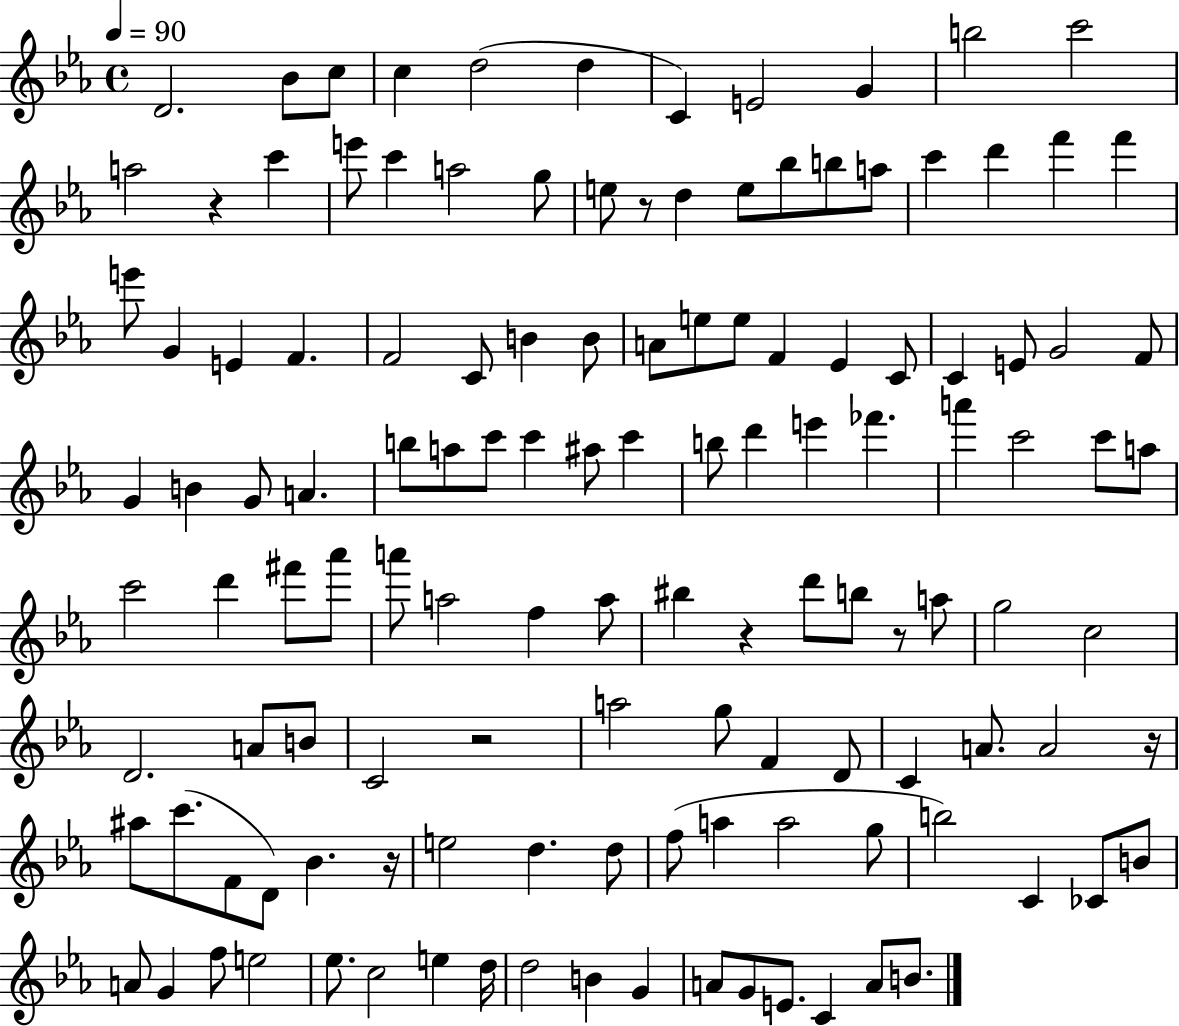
X:1
T:
M:C
L:1/8
Q:1/4=90
K:Eb
D6 B c | c2 (d4 d2 | C2) =E4 G2 | =b4 c'4 |
=a4 z2 c'2 | =e' c'2 =a4 g | =e z d2 =e b =b =a | c'2 d'2 f'2 f'2 |
=e' G2 =E2 F3 | F4 C =B2 =B | =A =e =e F2 _E2 C | C2 =E G4 F |
G2 =B2 G =A3 | =b =a c' c'2 ^a c'2 | =b d'2 =e'2 _f'3 | =a'2 c'4 c' =a |
c'4 d'2 ^f' a' | =a' =a4 f2 =a | ^b2 z2 d' =b z =a | g4 c4 |
D6 =A =B | C4 z4 | =a4 g F2 D | C2 =A3/2 =A4 z/2 |
^a (c'3/2 F D) B3 z/2 | =e4 d3 d | (f =a2 =a4 g | =b4) C2 _C =B |
=A G2 f =e4 | e3/2 c4 =e2 d/2 | d4 =B2 G2 | =A G =E3/2 C2 =A =B3/2 |]